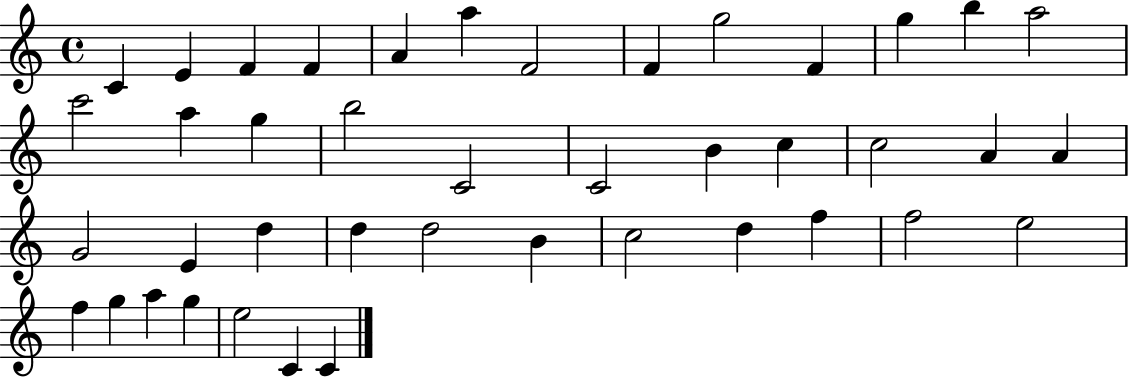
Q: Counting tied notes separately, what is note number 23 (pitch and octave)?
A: A4